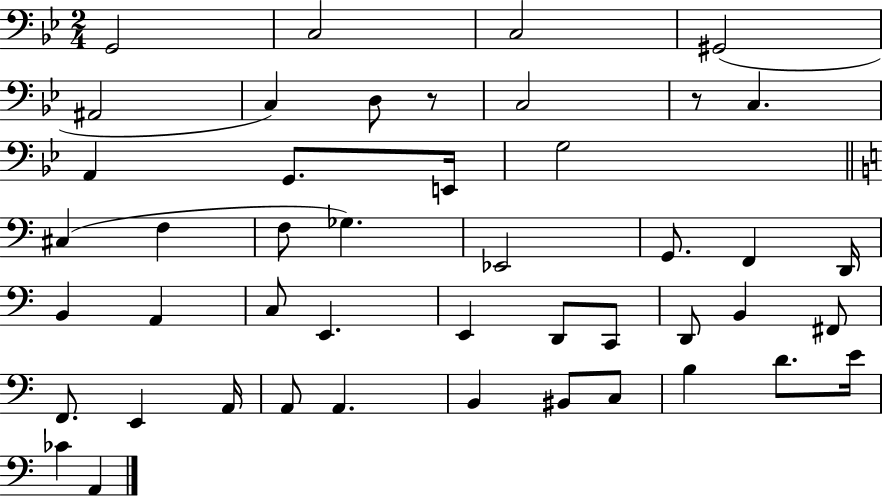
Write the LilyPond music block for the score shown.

{
  \clef bass
  \numericTimeSignature
  \time 2/4
  \key bes \major
  g,2 | c2 | c2 | gis,2( | \break ais,2 | c4) d8 r8 | c2 | r8 c4. | \break a,4 g,8. e,16 | g2 | \bar "||" \break \key a \minor cis4( f4 | f8 ges4.) | ees,2 | g,8. f,4 d,16 | \break b,4 a,4 | c8 e,4. | e,4 d,8 c,8 | d,8 b,4 fis,8 | \break f,8. e,4 a,16 | a,8 a,4. | b,4 bis,8 c8 | b4 d'8. e'16 | \break ces'4 a,4 | \bar "|."
}